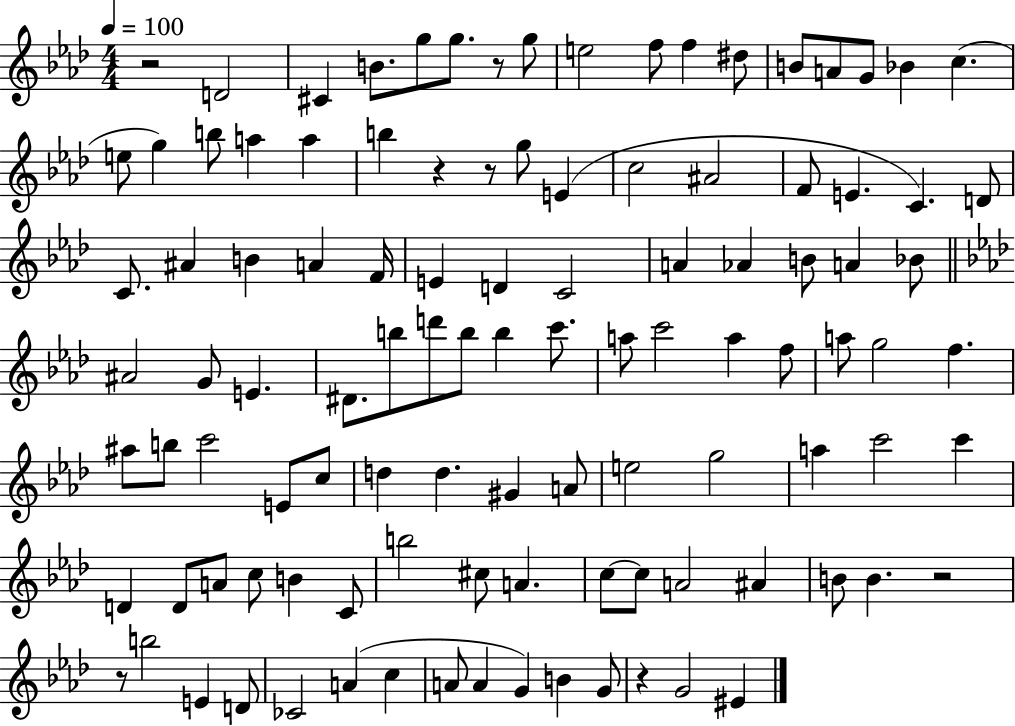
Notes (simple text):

R/h D4/h C#4/q B4/e. G5/e G5/e. R/e G5/e E5/h F5/e F5/q D#5/e B4/e A4/e G4/e Bb4/q C5/q. E5/e G5/q B5/e A5/q A5/q B5/q R/q R/e G5/e E4/q C5/h A#4/h F4/e E4/q. C4/q. D4/e C4/e. A#4/q B4/q A4/q F4/s E4/q D4/q C4/h A4/q Ab4/q B4/e A4/q Bb4/e A#4/h G4/e E4/q. D#4/e. B5/e D6/e B5/e B5/q C6/e. A5/e C6/h A5/q F5/e A5/e G5/h F5/q. A#5/e B5/e C6/h E4/e C5/e D5/q D5/q. G#4/q A4/e E5/h G5/h A5/q C6/h C6/q D4/q D4/e A4/e C5/e B4/q C4/e B5/h C#5/e A4/q. C5/e C5/e A4/h A#4/q B4/e B4/q. R/h R/e B5/h E4/q D4/e Cb4/h A4/q C5/q A4/e A4/q G4/q B4/q G4/e R/q G4/h E#4/q